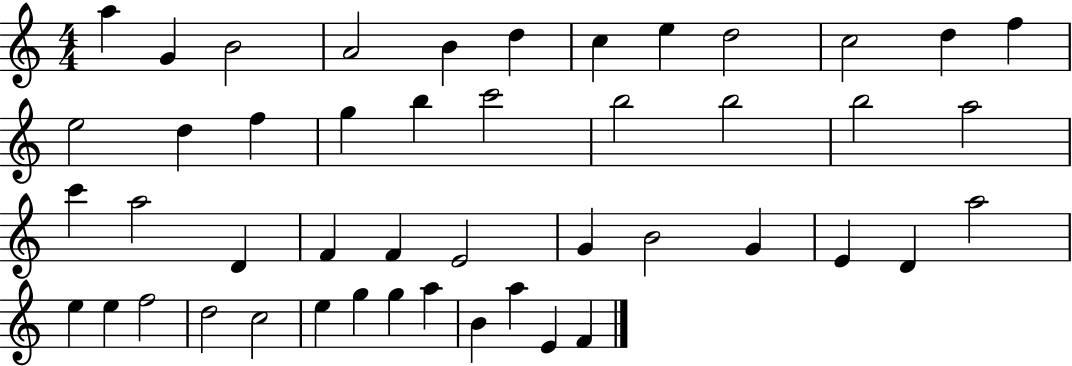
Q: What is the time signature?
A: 4/4